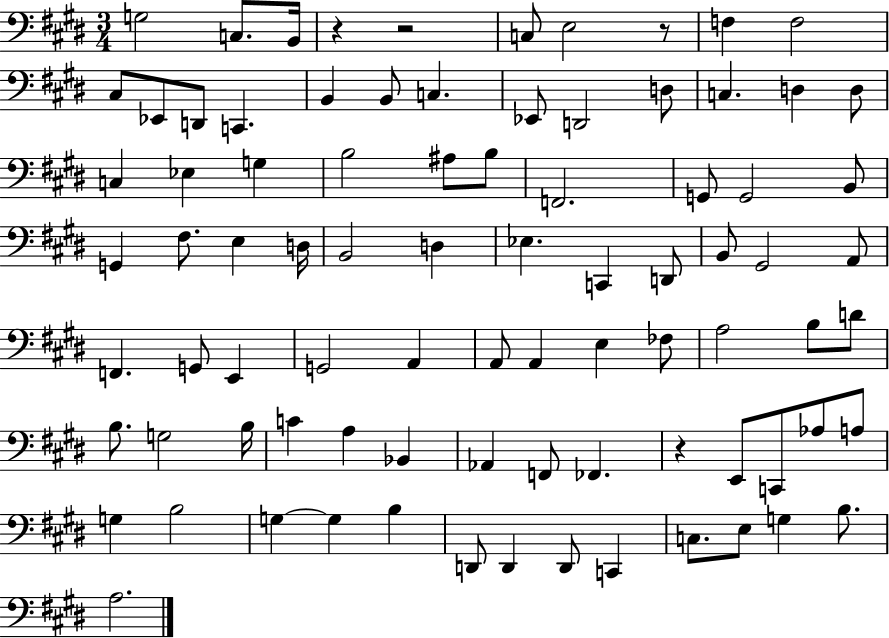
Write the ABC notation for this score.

X:1
T:
M:3/4
L:1/8
K:E clef=bass
=G,4 =C,3/2 B,,/2 | z2 z4 | =C, E,4 z | =F,2 =F,4 |
C, _E,, =D,, =C,,3 | B,,2 B,, =C,3 | _E,, =D,,4 =D, | =C,3 =D,2 =D, |
=C,2 _E,2 =G,2 | B,4 ^A, B, | =F,,6 | =G,, =G,,4 B,, |
=G,,2 F,3/2 E,2 =D,/2 | B,,4 =D,2 | _E,3 =C,,2 =D,, | B,, G,,4 A,, |
=F,,3 =G,, E,,2 | =G,,4 A,,2 | A,, A,,2 E,2 _F, | A,4 B, =D |
B,3/2 =G,4 B,/2 | =C2 A,2 _B,,2 | _A,,2 =F,, _F,,3 | z2 E,, =C,, _A, =A, |
=G,2 B,4 | =G,2- =G,2 B,2 | =D,, =D,,2 =D,, =C,,2 | =C,3/2 E, =G,2 B,3/2 |
A,6 |]